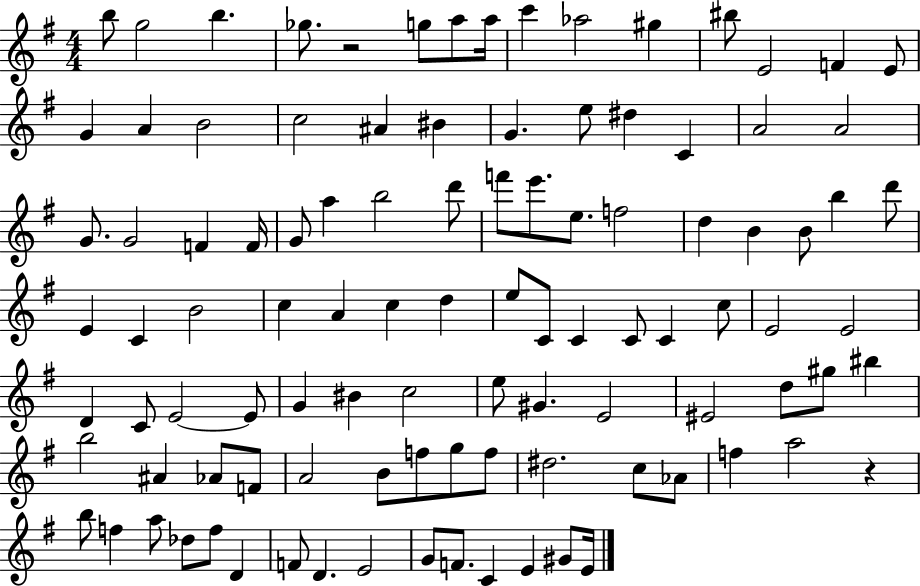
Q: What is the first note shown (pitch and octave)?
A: B5